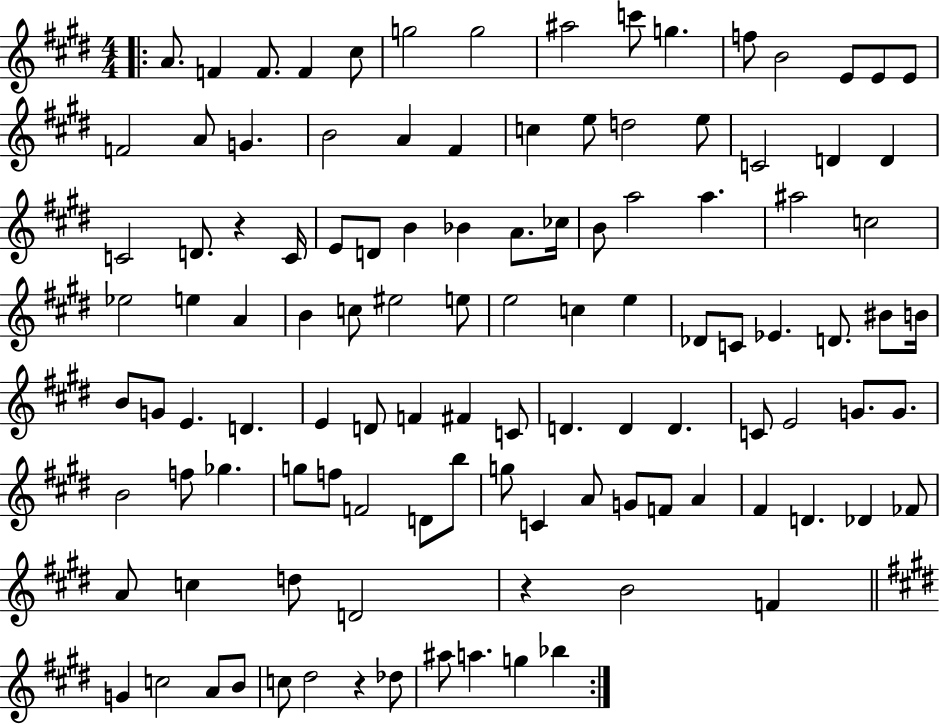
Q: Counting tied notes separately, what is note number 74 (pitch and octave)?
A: G4